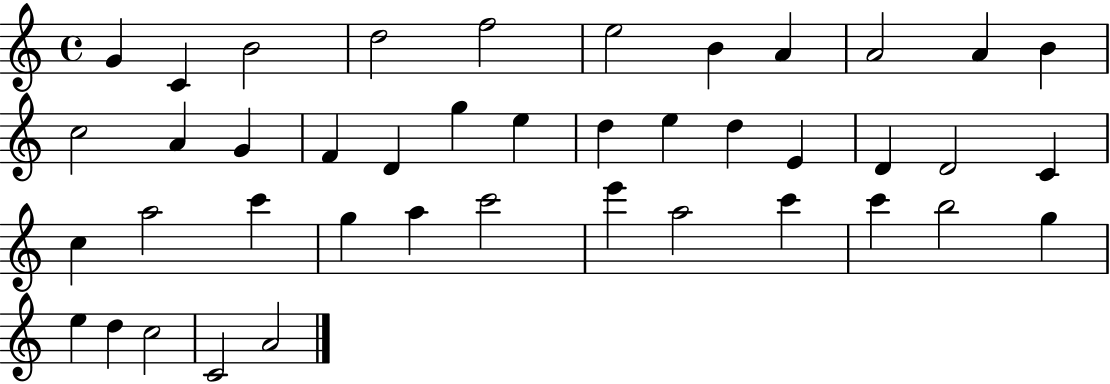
X:1
T:
M:C
L:1/8
K:C
G2 C2 B4 | d4 f4 | e4 B2 A2 | A4 A2 B2 |
c4 A2 G2 | F2 D2 g2 e2 | d2 e2 d2 E2 | D2 D4 C2 |
c2 a4 c'2 | g2 a2 c'4 | e'2 a4 c'2 | c'2 b4 g2 |
e2 d2 c4 | C4 A4 |]